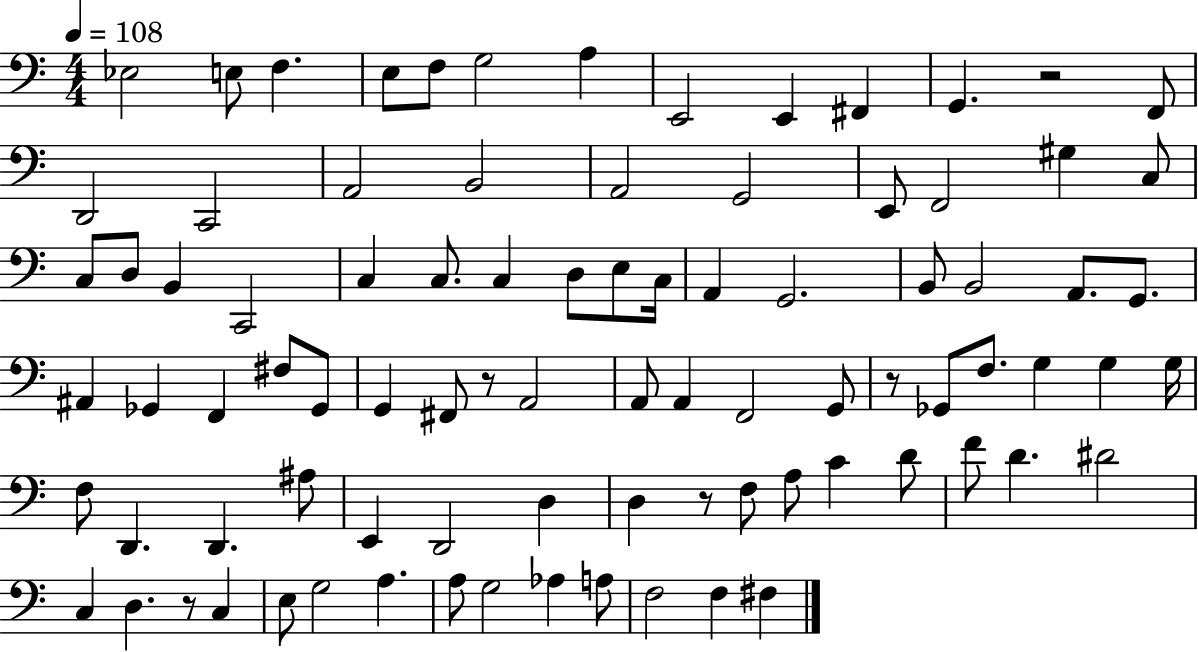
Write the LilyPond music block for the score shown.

{
  \clef bass
  \numericTimeSignature
  \time 4/4
  \key c \major
  \tempo 4 = 108
  ees2 e8 f4. | e8 f8 g2 a4 | e,2 e,4 fis,4 | g,4. r2 f,8 | \break d,2 c,2 | a,2 b,2 | a,2 g,2 | e,8 f,2 gis4 c8 | \break c8 d8 b,4 c,2 | c4 c8. c4 d8 e8 c16 | a,4 g,2. | b,8 b,2 a,8. g,8. | \break ais,4 ges,4 f,4 fis8 ges,8 | g,4 fis,8 r8 a,2 | a,8 a,4 f,2 g,8 | r8 ges,8 f8. g4 g4 g16 | \break f8 d,4. d,4. ais8 | e,4 d,2 d4 | d4 r8 f8 a8 c'4 d'8 | f'8 d'4. dis'2 | \break c4 d4. r8 c4 | e8 g2 a4. | a8 g2 aes4 a8 | f2 f4 fis4 | \break \bar "|."
}